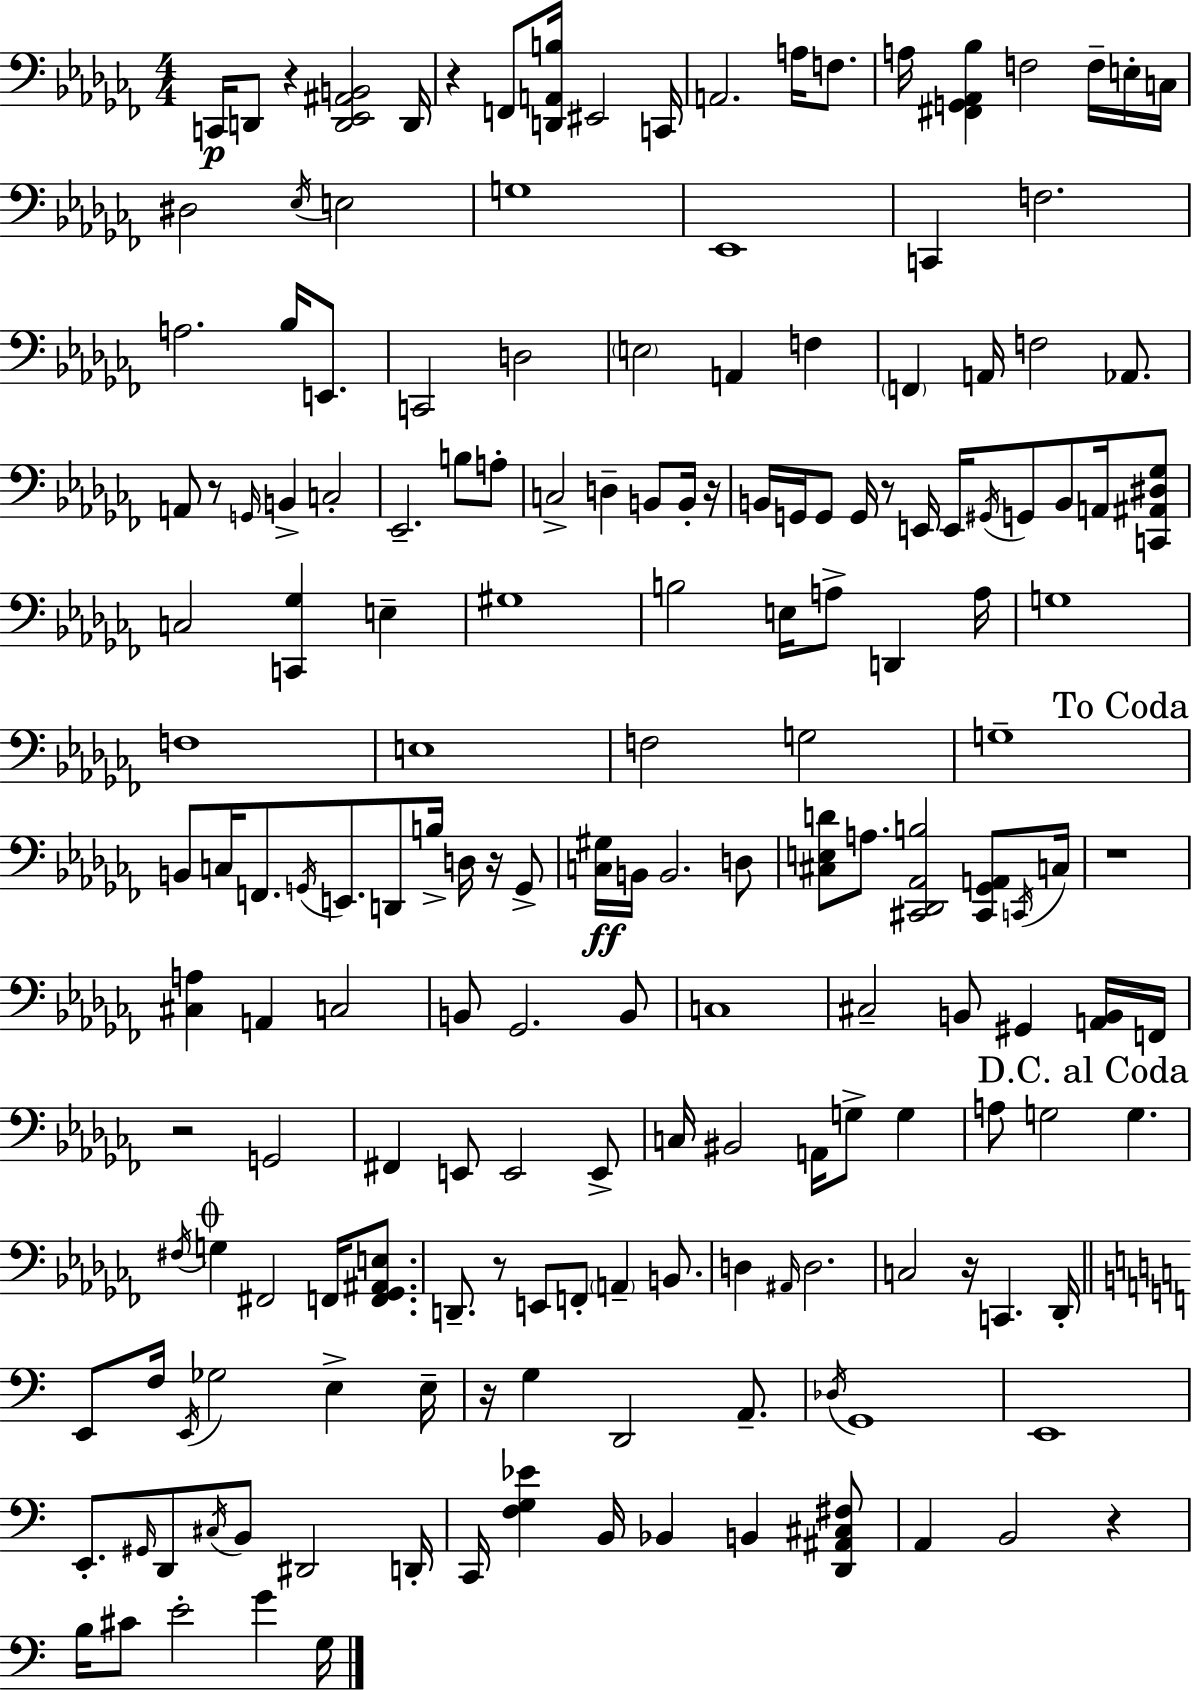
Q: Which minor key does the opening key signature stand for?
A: Ab minor